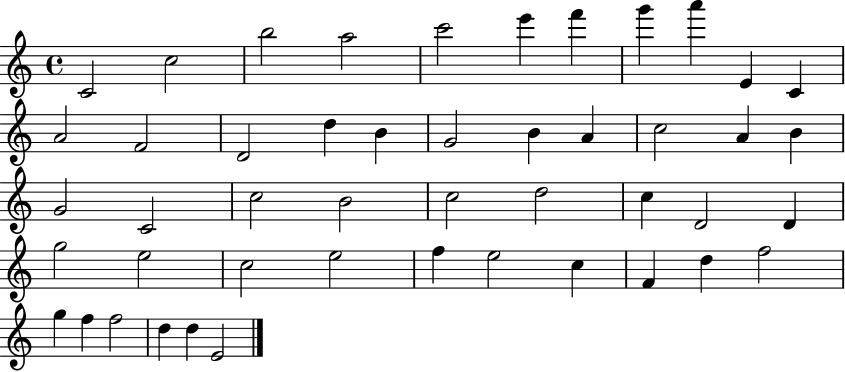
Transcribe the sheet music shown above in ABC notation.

X:1
T:
M:C
L:1/8
K:C
C4 c4 | b4 a4 | c'4 e'2 f'2 | g'2 a'2 E2 C2 |
A4 F4 | D4 d2 B2 | G4 B2 A2 | c4 A2 B2 |
G4 C4 | c4 B4 | c4 d4 | c2 D4 D2 |
g4 e4 | c4 e4 | f2 e4 c2 | F2 d2 f4 |
g2 f2 f4 | d2 d2 E4 |]